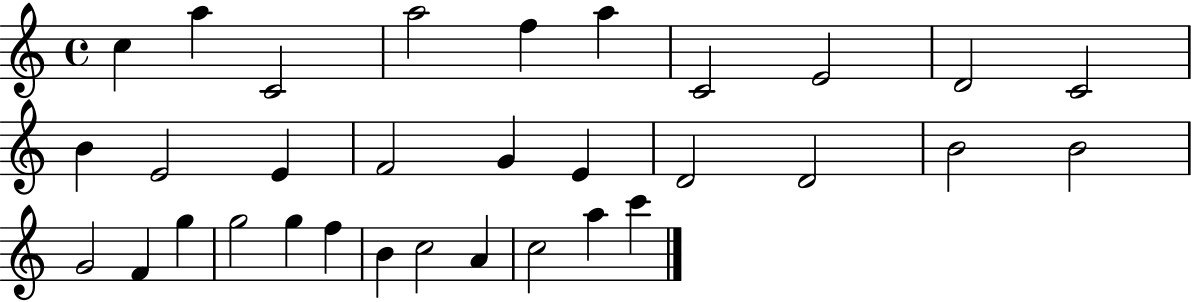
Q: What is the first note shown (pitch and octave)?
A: C5